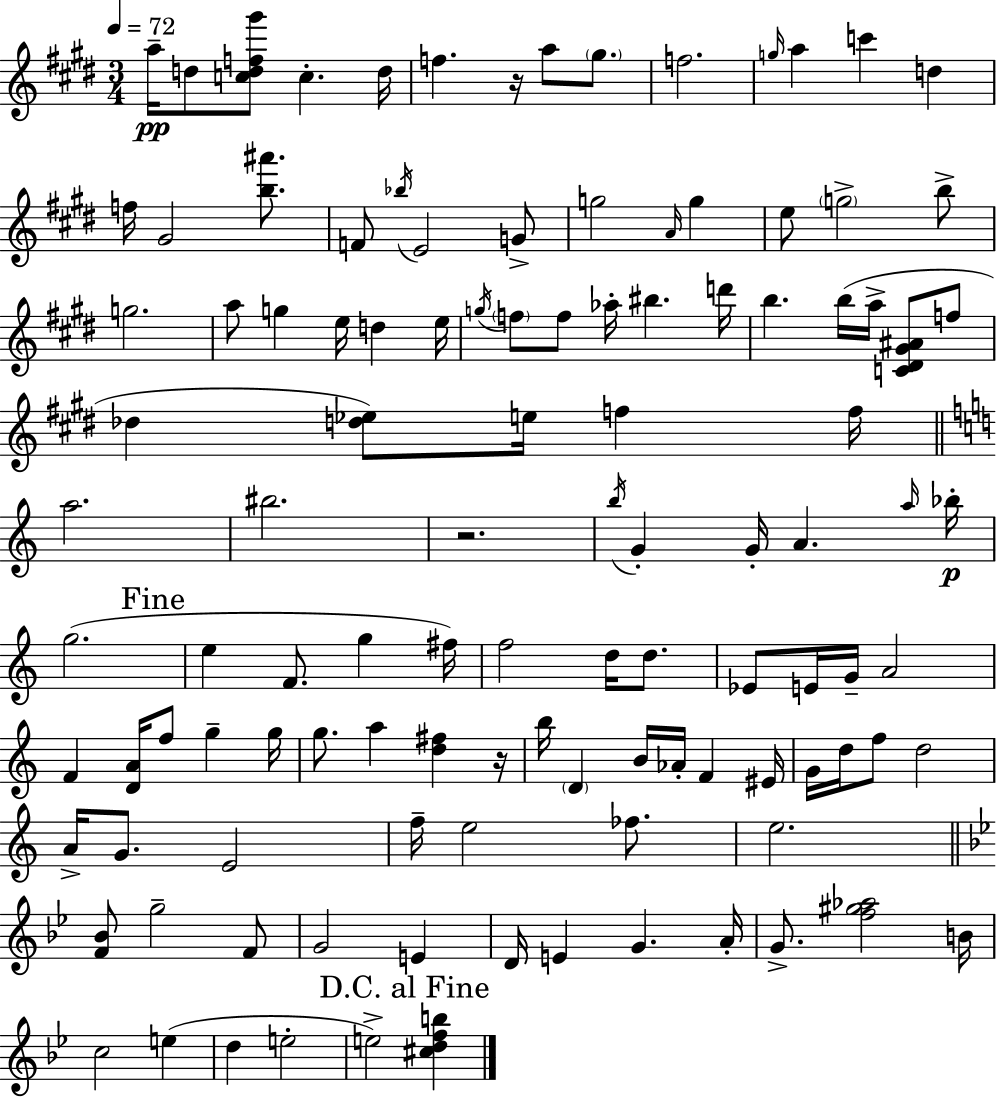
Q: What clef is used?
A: treble